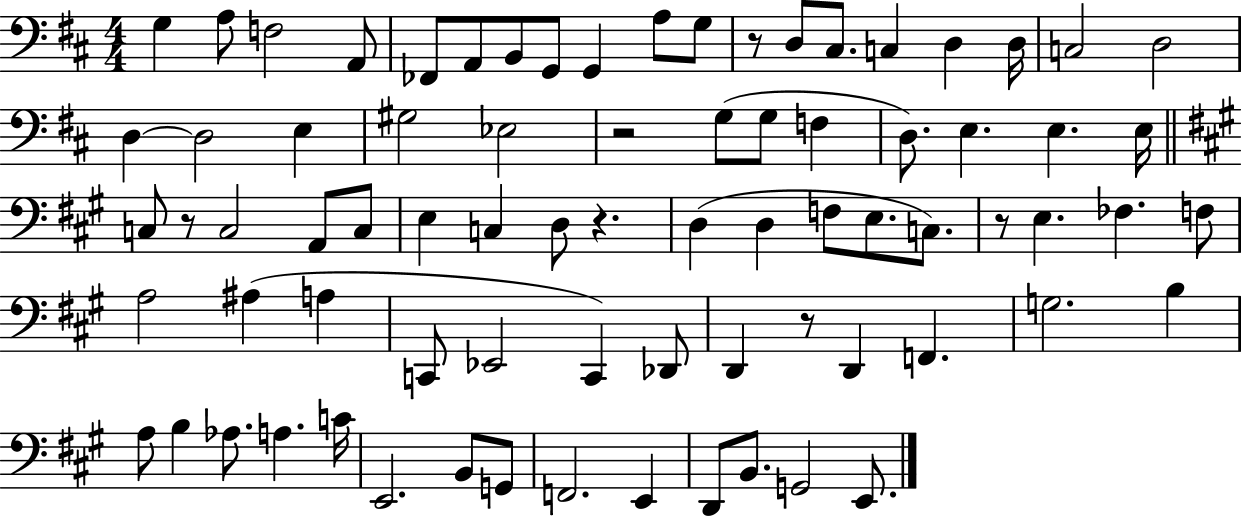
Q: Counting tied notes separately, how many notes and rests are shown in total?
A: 77